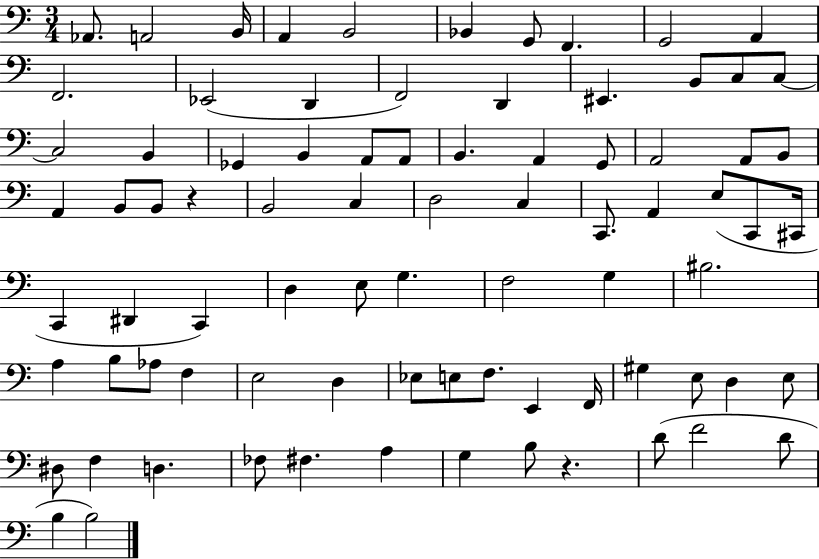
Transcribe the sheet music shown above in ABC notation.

X:1
T:
M:3/4
L:1/8
K:C clef=bass
_A,,3/2 =A,,4 B,,/2 | A,,2 B,,4 | _B,,2 G,, F,,3 | G,,4 A,,2 |
F,,6 | (_E,,4 D,,2 | F,,4) D,,2 | ^E,,3 B,, C, C,- |
C,4 B,,2 | _G,,2 B,,2 A,, A,, | B,,3 A,,2 G,, | A,,4 A,, B,, |
A,,2 B,, B,, z2 | B,,4 C,2 | D,4 C,2 | C,,3/2 A,,2 (E, C,, ^C,,/2 |
C,,2 ^D,,2 C,,2) | D,2 E, G,3 | F,4 G,2 | ^B,6 |
A,2 B, _A, F,2 | E,4 D,2 | _E, =E, F,3/2 =E,,2 F,,/2 | ^G,2 E, D,2 E, |
^D, F,2 =D,3 | _F, ^F,3 A,2 | G,2 B, z3 | (D F4 D |
B,2 B,4) |]